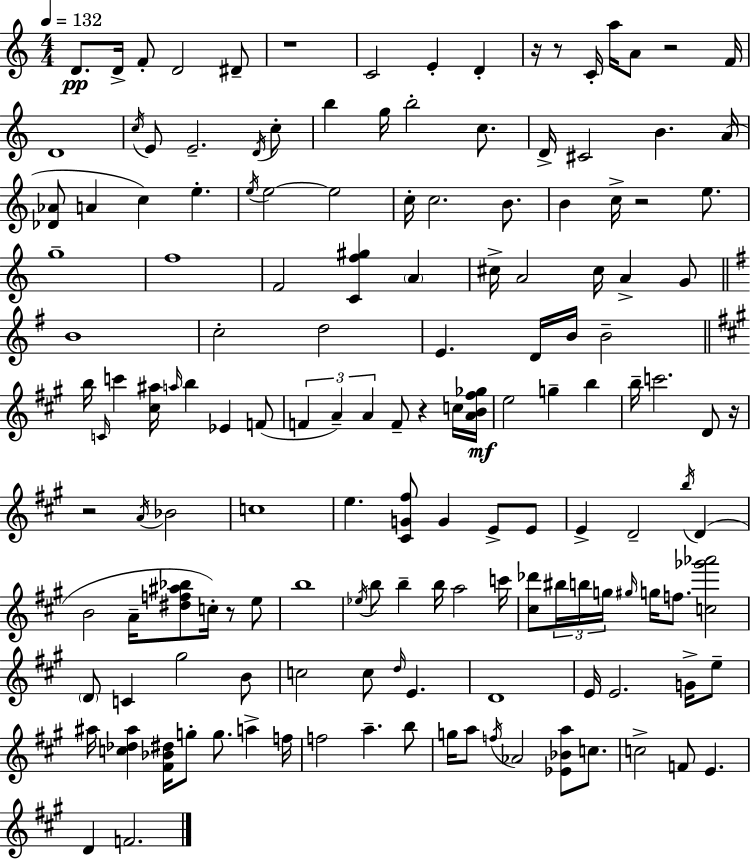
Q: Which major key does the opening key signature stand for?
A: C major